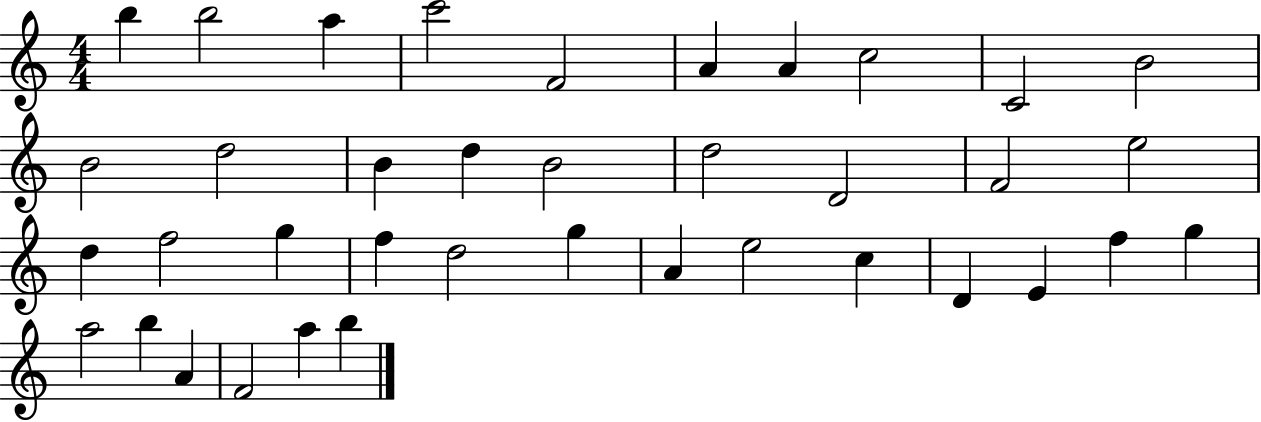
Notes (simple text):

B5/q B5/h A5/q C6/h F4/h A4/q A4/q C5/h C4/h B4/h B4/h D5/h B4/q D5/q B4/h D5/h D4/h F4/h E5/h D5/q F5/h G5/q F5/q D5/h G5/q A4/q E5/h C5/q D4/q E4/q F5/q G5/q A5/h B5/q A4/q F4/h A5/q B5/q